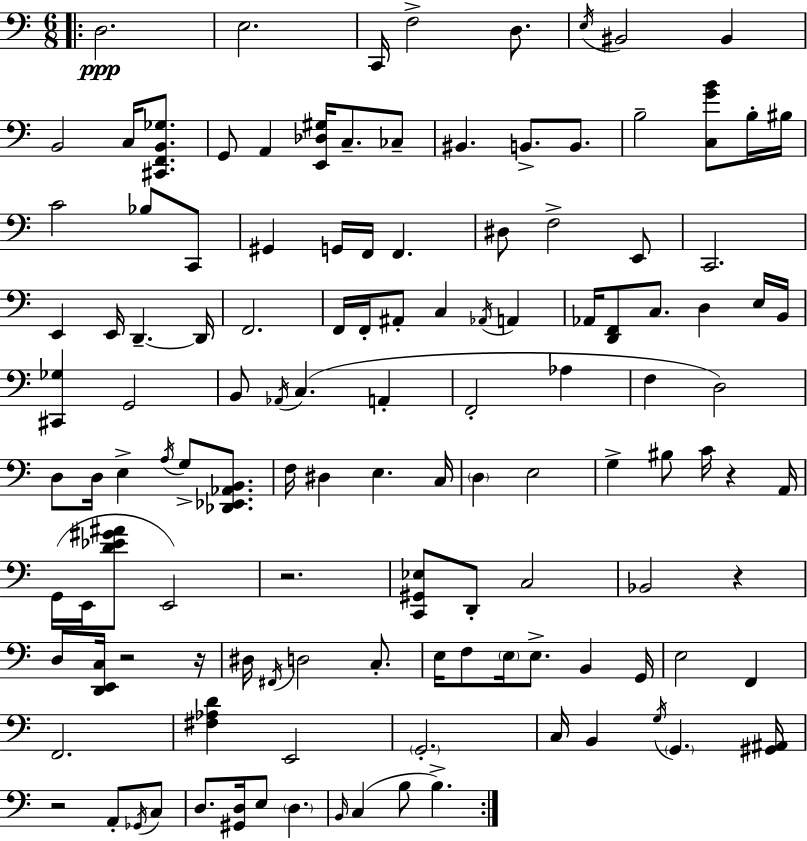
D3/h. E3/h. C2/s F3/h D3/e. {E3/s} B#2/h B#2/q B2/h C3/s [C#2,F2,B2,Gb3]/e. G2/e A2/q [E2,Db3,G#3]/s C3/e. Cb3/e B#2/q. B2/e. B2/e. B3/h [C3,G4,B4]/e B3/s B#3/s C4/h Bb3/e C2/e G#2/q G2/s F2/s F2/q. D#3/e F3/h E2/e C2/h. E2/q E2/s D2/q. D2/s F2/h. F2/s F2/s A#2/e C3/q {Ab2/s} A2/q Ab2/s [D2,F2]/e C3/e. D3/q E3/s B2/s [C#2,Gb3]/q G2/h B2/e {Ab2/s} C3/q. A2/q F2/h Ab3/q F3/q D3/h D3/e D3/s E3/q {A3/s} G3/e [Db2,Eb2,Ab2,B2]/e. F3/s D#3/q E3/q. C3/s D3/q E3/h G3/q B#3/e C4/s R/q A2/s G2/s E2/s [D4,Eb4,G#4,A#4]/e E2/h R/h. [C2,G#2,Eb3]/e D2/e C3/h Bb2/h R/q D3/e [D2,E2,C3]/s R/h R/s D#3/s {F#2/s} D3/h C3/e. E3/s F3/e E3/s E3/e. B2/q G2/s E3/h F2/q F2/h. [F#3,Ab3,D4]/q E2/h G2/h. C3/s B2/q {G3/s} G2/q. [G#2,A#2]/s R/h A2/e {Gb2/s} C3/e D3/e. [G#2,D3]/s E3/e D3/q. {B2/s} C3/q B3/e B3/q.